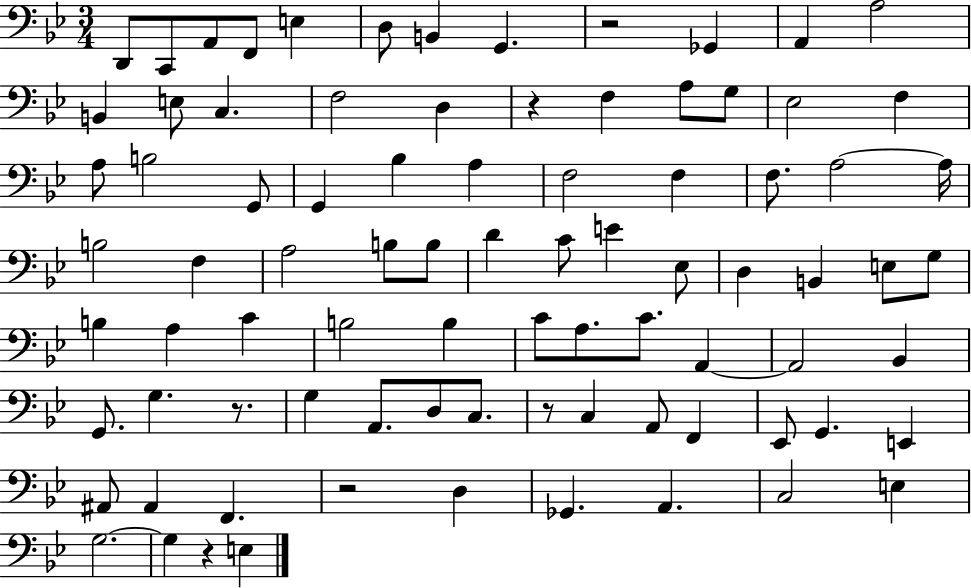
D2/e C2/e A2/e F2/e E3/q D3/e B2/q G2/q. R/h Gb2/q A2/q A3/h B2/q E3/e C3/q. F3/h D3/q R/q F3/q A3/e G3/e Eb3/h F3/q A3/e B3/h G2/e G2/q Bb3/q A3/q F3/h F3/q F3/e. A3/h A3/s B3/h F3/q A3/h B3/e B3/e D4/q C4/e E4/q Eb3/e D3/q B2/q E3/e G3/e B3/q A3/q C4/q B3/h B3/q C4/e A3/e. C4/e. A2/q A2/h Bb2/q G2/e. G3/q. R/e. G3/q A2/e. D3/e C3/e. R/e C3/q A2/e F2/q Eb2/e G2/q. E2/q A#2/e A#2/q F2/q. R/h D3/q Gb2/q. A2/q. C3/h E3/q G3/h. G3/q R/q E3/q